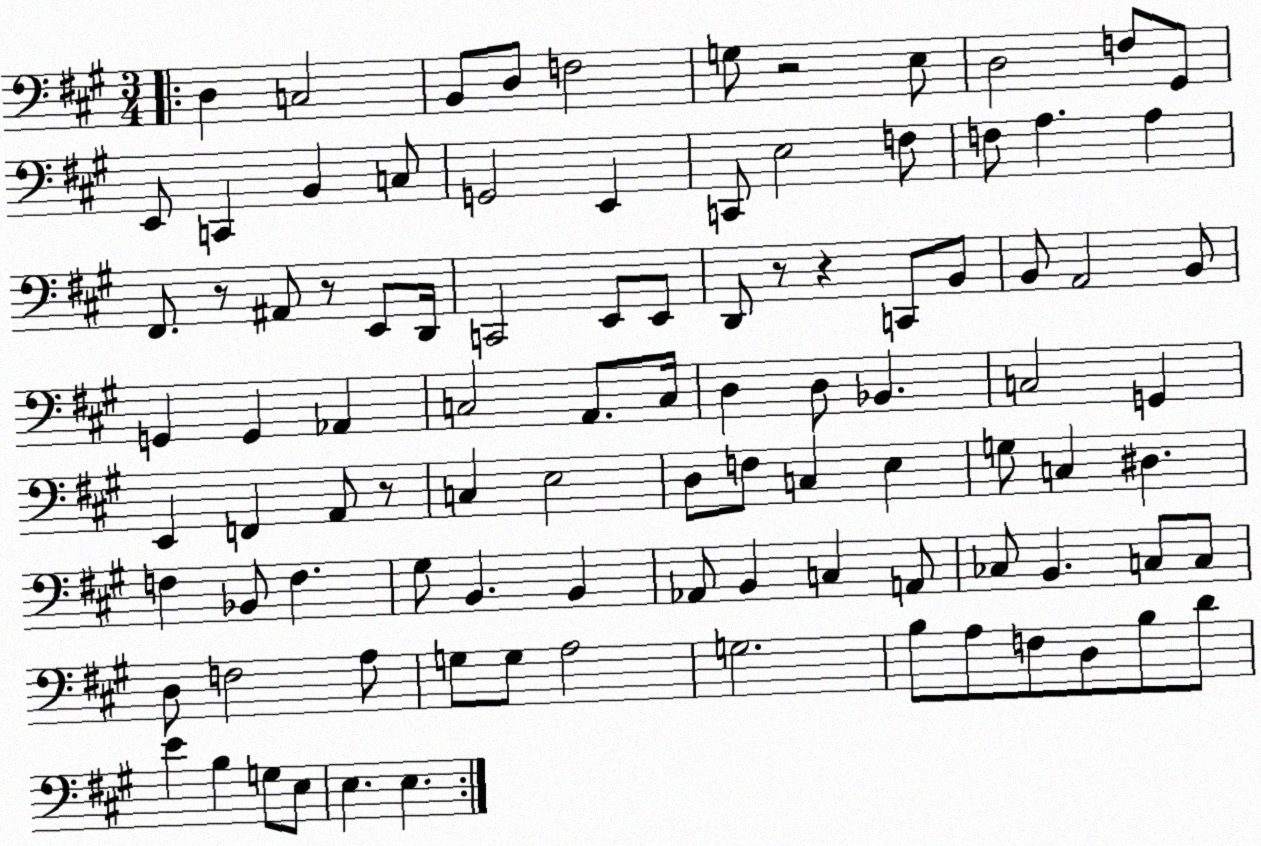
X:1
T:
M:3/4
L:1/8
K:A clef=bass
|: D,2 =C,4 | B,, D, =F,4 | =G, z4 E, | D,4 =F, G,, |
E,, =C,,2 B,,2 =C, | =G,,4 E,,2 | =C,, E,4 =F, | =F, A,3 A,2 |
F,,3/2 z ^A,, z E,, D,,/2 | =C,,4 E,, E,, | D,, z z2 =C,, B,, | B,, A,,4 B,, |
=G,,2 =G,,2 _A,,2 | =C,4 A,,3/2 =C,/2 | D,2 D, _B,,3 | =C,4 =G,,2 |
E,,2 =F,,2 A,, z | =C,2 E,4 | D, =F, =C,2 E,2 | =G, =C,2 ^D,3 |
=F,2 _B,, =F,3 | G, B,,3 B,,2 | _A,, B,,2 =C,2 =A,, | _C, B,,3 =C, =C, |
D, =F,4 A, | =G, =G, A,4 | =G,6 | B, A, =F, D, B, D |
E2 B,2 =G, E, | E,3 E,3 :|